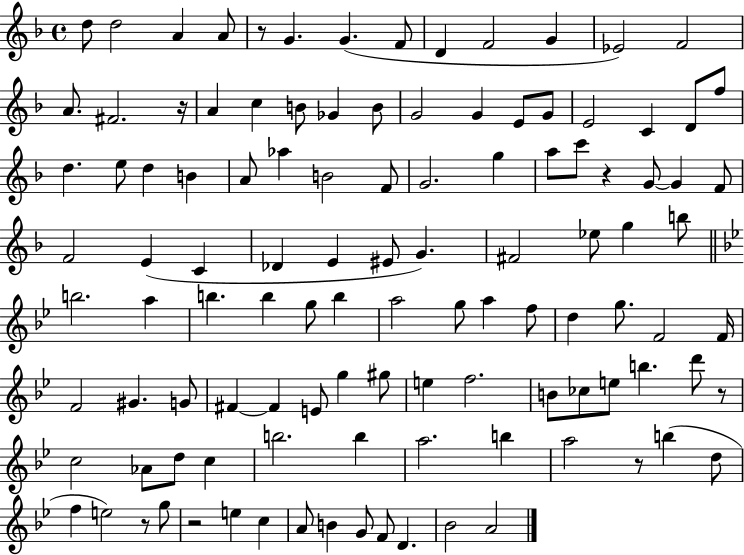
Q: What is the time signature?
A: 4/4